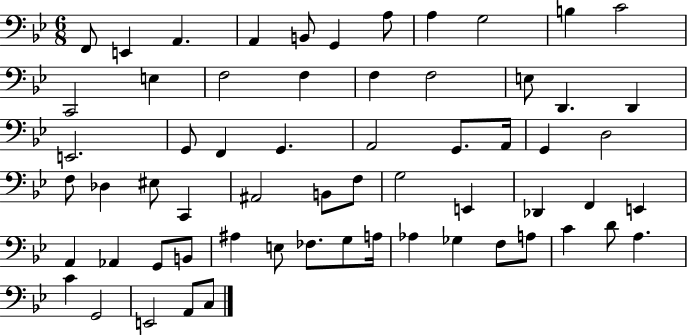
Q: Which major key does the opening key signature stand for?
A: Bb major